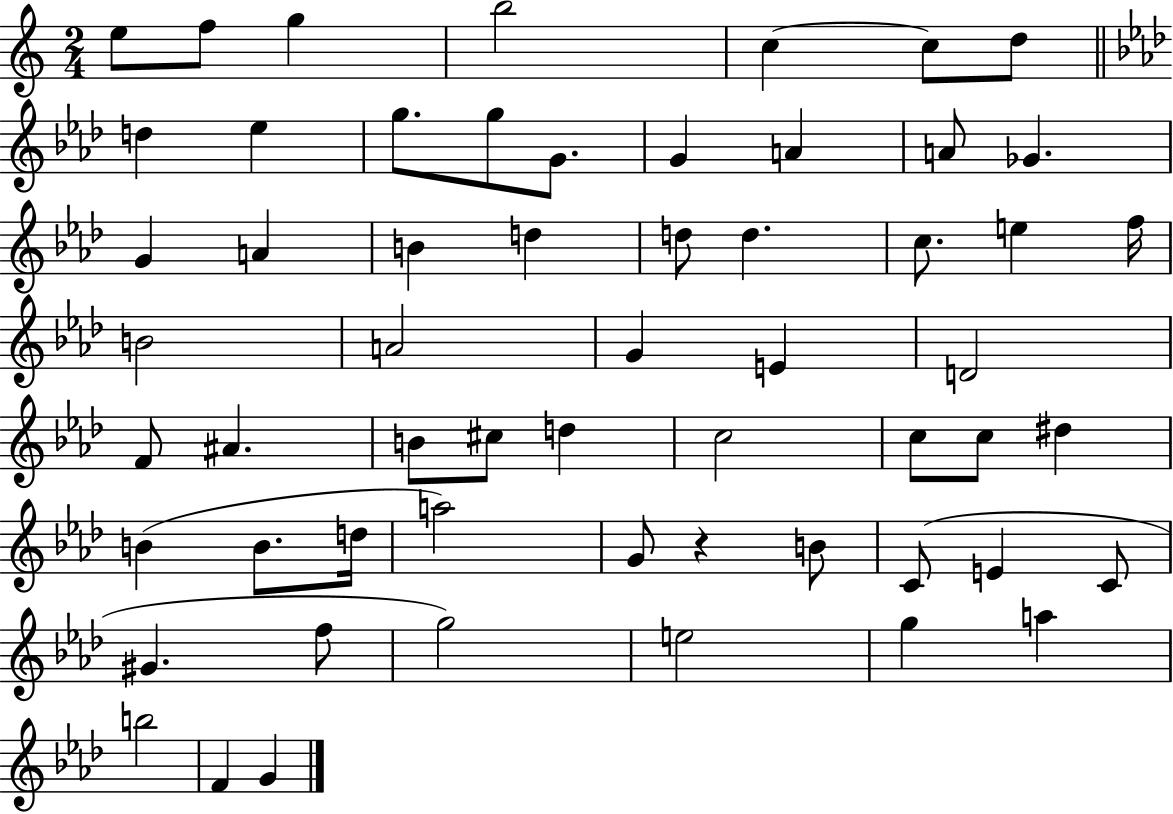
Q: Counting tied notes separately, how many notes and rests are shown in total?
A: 58